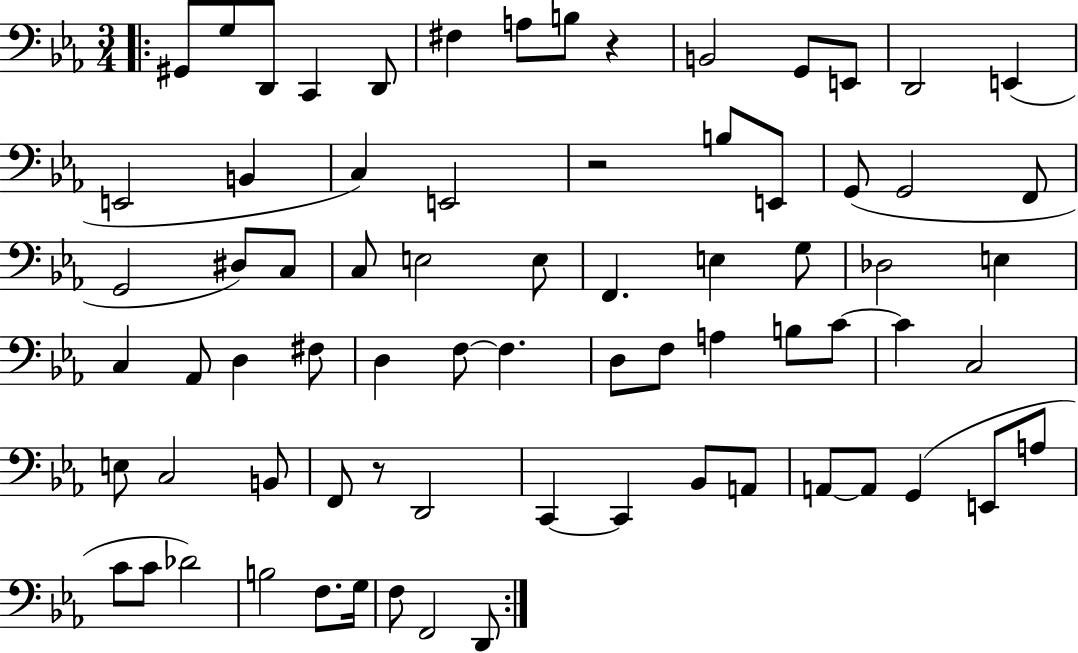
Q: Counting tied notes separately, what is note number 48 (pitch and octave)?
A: E3